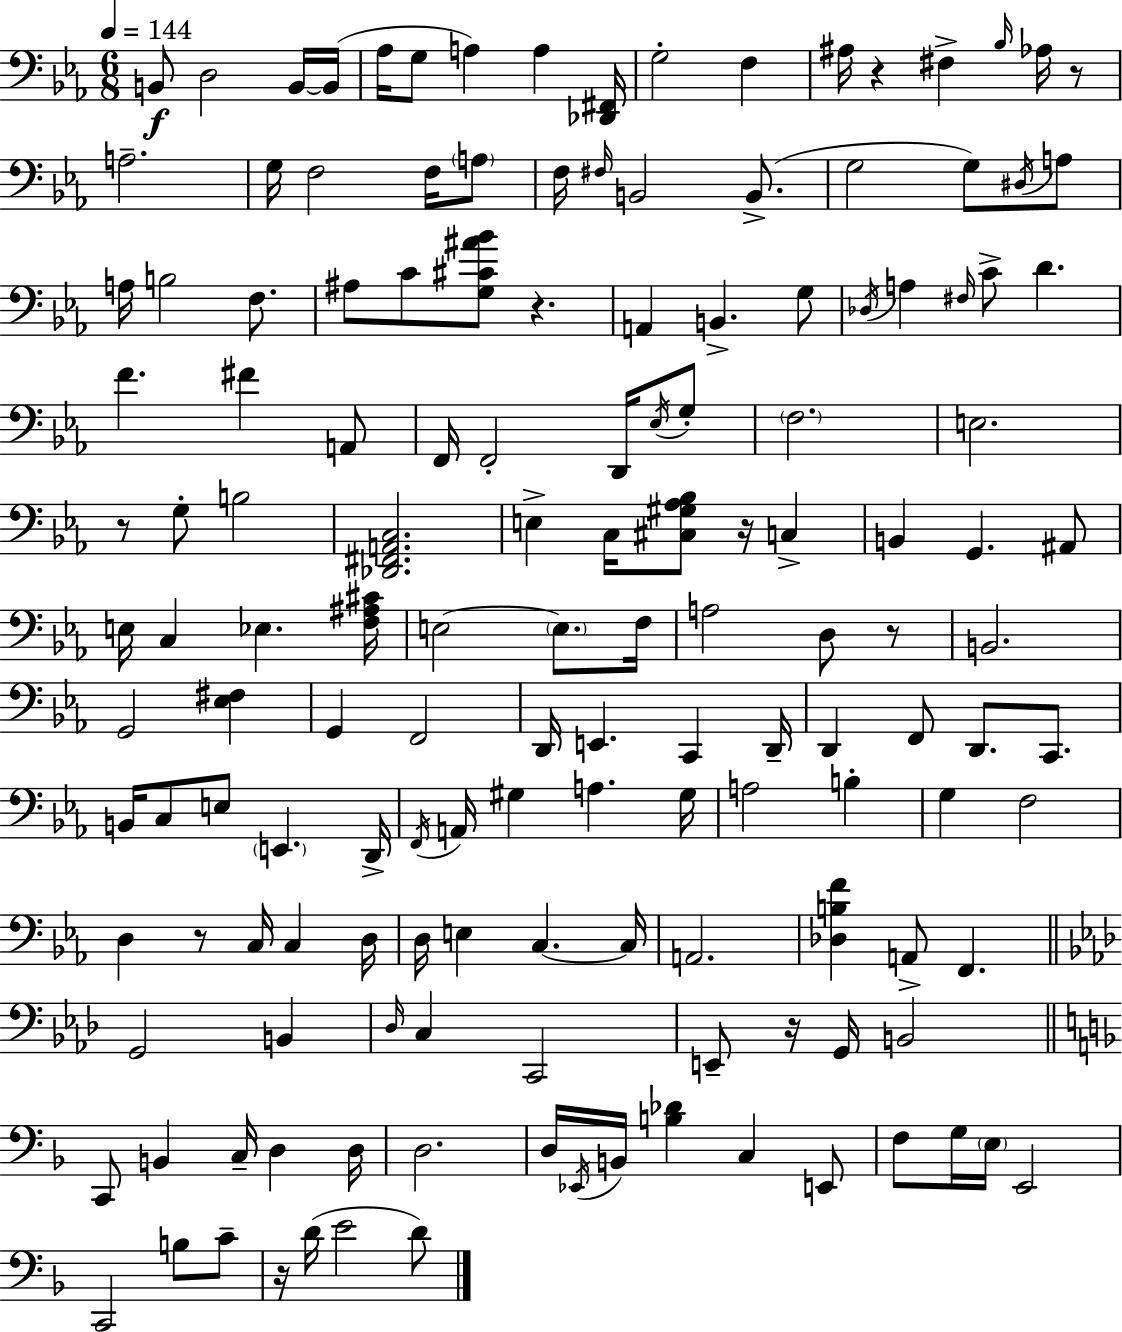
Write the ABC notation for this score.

X:1
T:
M:6/8
L:1/8
Q:1/4=144
K:Eb clef=bass
!f!=B,, D,4 =B,,/2- (=B,,/2 | A,/2 G, =A,2) =A,2 [_D,,^F,,]/2 | .G,4 F,2 | ^A,/2 z2 !accent!^F,2 {B,/2} _A,/2 z |
!tenuto!=A,6 | G,/2 F,4 F,/2 =A, | F,/2 {^F,/2} =B,,4 (!accent!=B,,3/2 | G,4 G,) {/^D,/2} =A, |
=A,/2 =B,4 F,3/2 | ^A, C [G,^C^AB] z3 | =A,,2 !accent!=B,,3 G, | {/_D,/2} =A,2 {^F,/2} !accent!C =D3 |
F3 ^F2 =A,, | F,,/2 .F,,4 D,,/2 {/E,/2} .G, | F,6 | =E,6 |
z .G, =B,4 | [_D,,^F,,=A,,C,]6 | !accent!=E,2 C,/2 [^C,^G,A,B,] z/2 !accent!=C,2 | =B,,2 G,,3 ^A,, |
=E,/2 C,2 _E,3 [F,^A,^C]/2 | =E,4- =E,3/2 F,/2 | =A,4 D, z | =B,,6 |
G,,4 [E,^F,]2 | G,,2 F,,4 | D,,/2 =E,,3 C,,2 !tenuto!D,,/2 | D,,2 F,, D,,3/2 C,,3/2 |
=B,,/2 C, =E, =E,,3 !accent!D,,/2 | {/F,,/2} =A,,/2 ^G,2 =A,3 ^G,/2 | =A,4 .=B,2 | G,2 F,4 |
D,2 z C,/2 C,2 D,/2 | D,/2 =E,2 C,3- C,/2 | =A,,6 | [_D,=B,F]2 !accent!=A,, F,,3 ||
K:Ab clef=bass
G,,4 =B,,2 | {D,/2} C,2 C,,4 | !tenuto!=E,, z/2 G,,/2 =B,,4 ||
K:F clef=bass
C,, =B,,2 !tenuto!C,/2 D,2 D,/2 | D,6 | D,/2 {/_E,,/2} =B,,/2 [=B,_D]2 C,2 =E,, | F, G,/2 E,/2 E,,4 |
C,,4 =B, !tenuto!C | z/2 (D/2 E4 D) |]